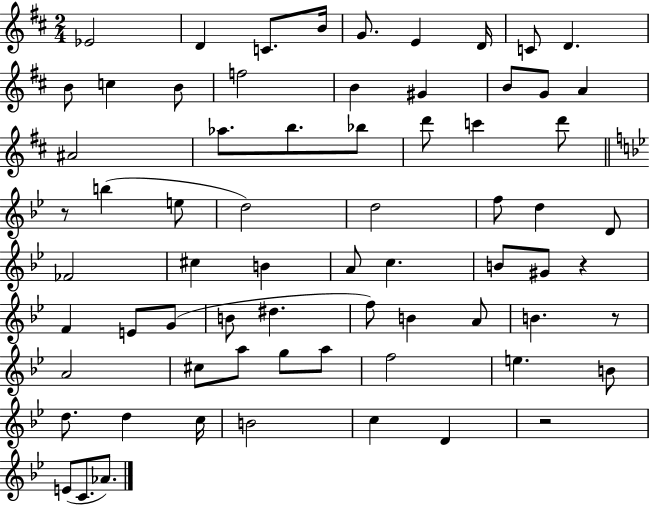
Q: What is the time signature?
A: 2/4